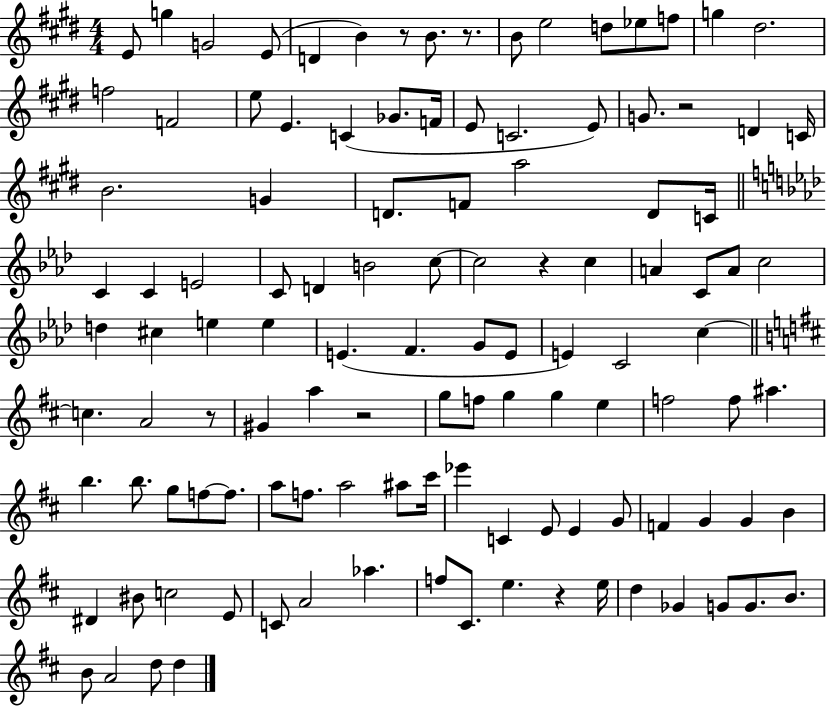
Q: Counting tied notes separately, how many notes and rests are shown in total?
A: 116